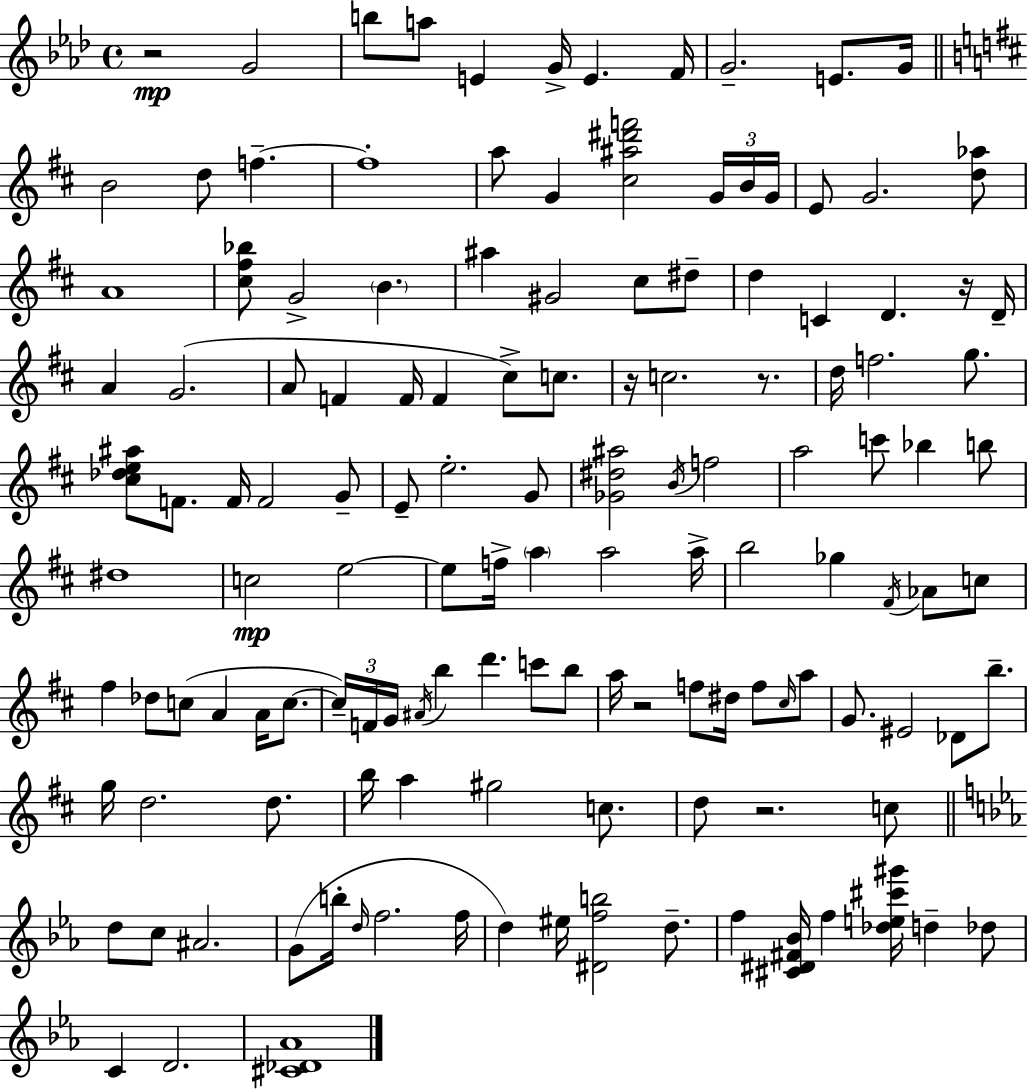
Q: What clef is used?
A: treble